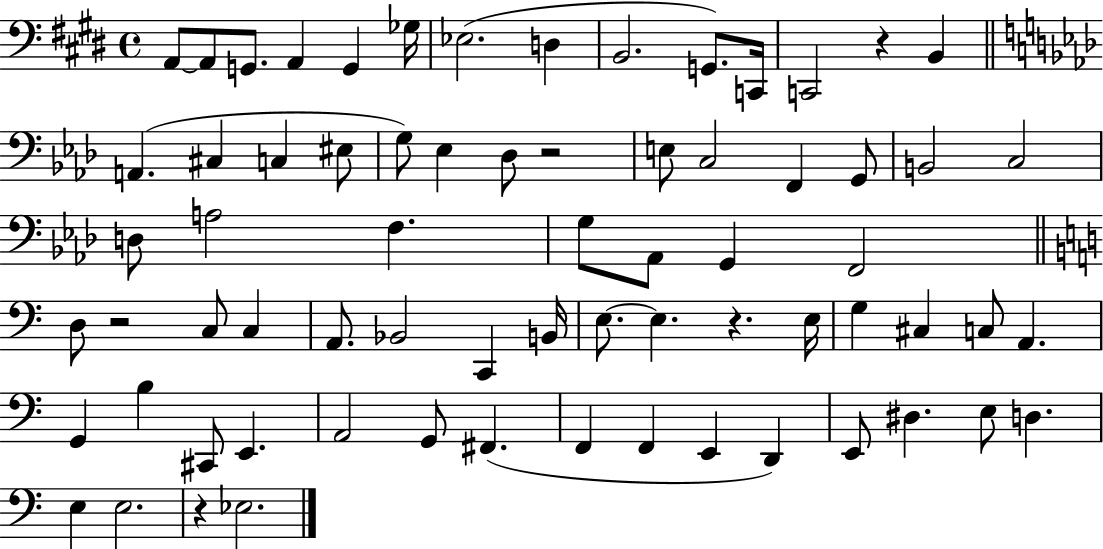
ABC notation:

X:1
T:
M:C
L:1/8
K:E clef=bass
A,,- A,, =G,,3/2 A,,2 =G,,2 _G,/2 | (_E,6 =D,2 | B,,6 =G,,3/2) =C,,/2 | =C,,4 z2 B,,2 ||
K:Ab clef=bass
(=A,,3 ^C,2 =C,2 ^E, | G,) E,2 D, z4 | =E, C,4 F,,2 G,, | =B,,4 C,4 |
=D, =A,4 F,3 | G, A,, G,,2 F,,4 ||
K:Am clef=bass
D, z4 C, C,2 | A,,3/2 _B,,4 C,,2 =B,,/2 | E,3/2- E,3 z3 E,/2 | G,2 ^C,2 =C, A,,3 |
G,,2 B,2 ^C,, E,,3 | A,,4 G,, (^F,,3 | F,,2 F,,2 E,,2 D,,2) | E,, ^D,3 E, =D,3 |
E,2 E,6 | z2 _E,6 |]